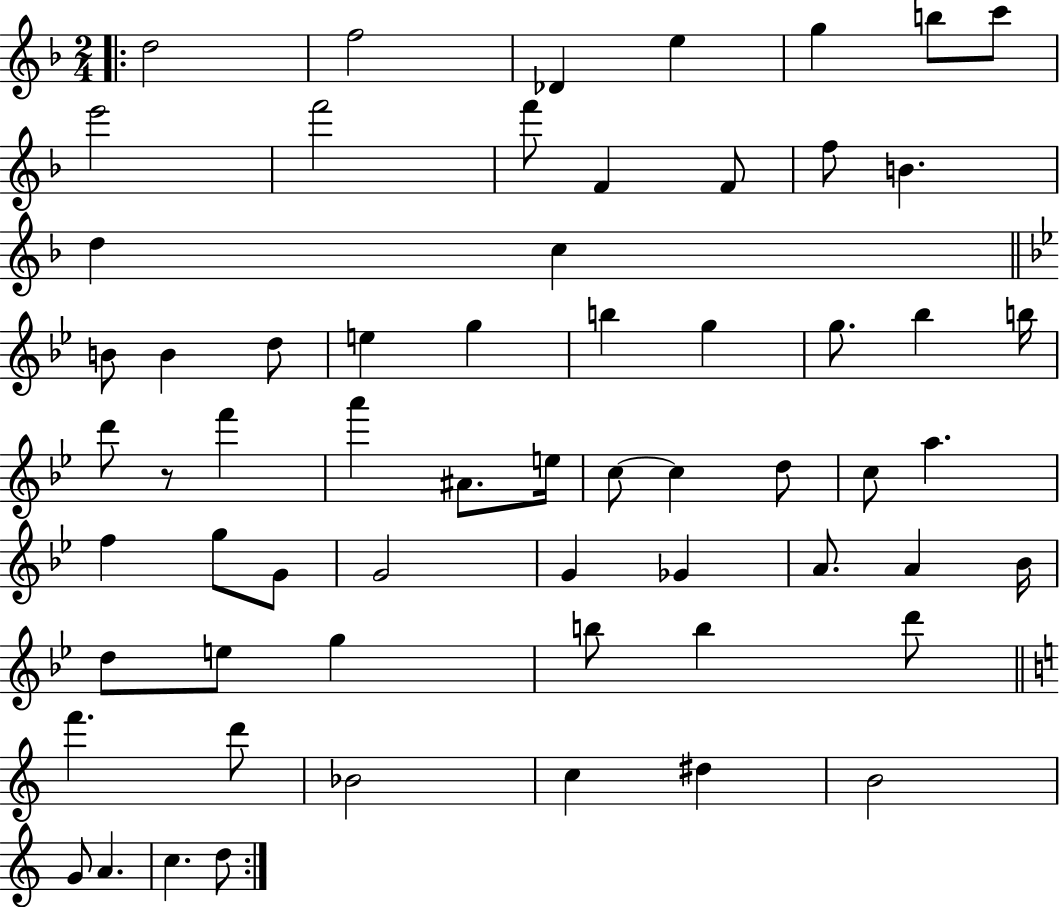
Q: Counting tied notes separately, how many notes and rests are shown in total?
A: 62